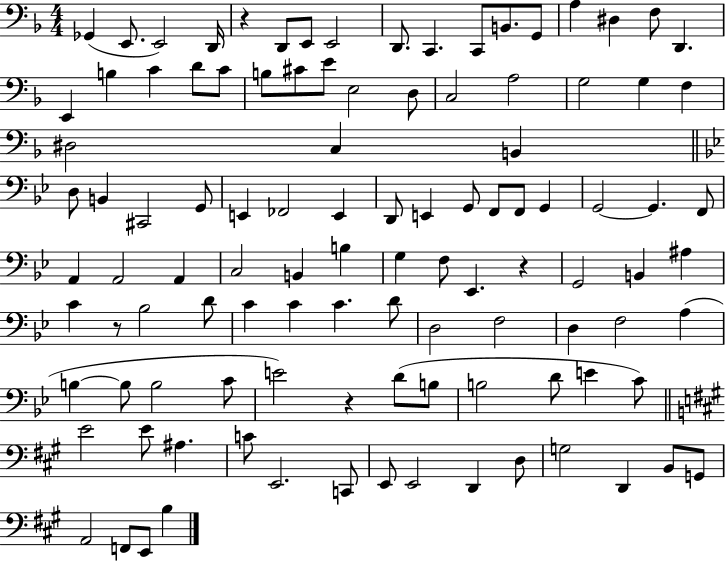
{
  \clef bass
  \numericTimeSignature
  \time 4/4
  \key f \major
  ges,4( e,8. e,2) d,16 | r4 d,8 e,8 e,2 | d,8. c,4. c,8 b,8. g,8 | a4 dis4 f8 d,4. | \break e,4 b4 c'4 d'8 c'8 | b8 cis'8 e'8 e2 d8 | c2 a2 | g2 g4 f4 | \break dis2 c4 b,4 | \bar "||" \break \key g \minor d8 b,4 cis,2 g,8 | e,4 fes,2 e,4 | d,8 e,4 g,8 f,8 f,8 g,4 | g,2~ g,4. f,8 | \break a,4 a,2 a,4 | c2 b,4 b4 | g4 f8 ees,4. r4 | g,2 b,4 ais4 | \break c'4 r8 bes2 d'8 | c'4 c'4 c'4. d'8 | d2 f2 | d4 f2 a4( | \break b4~ b8 b2 c'8 | e'2) r4 d'8( b8 | b2 d'8 e'4 c'8) | \bar "||" \break \key a \major e'2 e'8 ais4. | c'8 e,2. c,8 | e,8 e,2 d,4 d8 | g2 d,4 b,8 g,8 | \break a,2 f,8 e,8 b4 | \bar "|."
}